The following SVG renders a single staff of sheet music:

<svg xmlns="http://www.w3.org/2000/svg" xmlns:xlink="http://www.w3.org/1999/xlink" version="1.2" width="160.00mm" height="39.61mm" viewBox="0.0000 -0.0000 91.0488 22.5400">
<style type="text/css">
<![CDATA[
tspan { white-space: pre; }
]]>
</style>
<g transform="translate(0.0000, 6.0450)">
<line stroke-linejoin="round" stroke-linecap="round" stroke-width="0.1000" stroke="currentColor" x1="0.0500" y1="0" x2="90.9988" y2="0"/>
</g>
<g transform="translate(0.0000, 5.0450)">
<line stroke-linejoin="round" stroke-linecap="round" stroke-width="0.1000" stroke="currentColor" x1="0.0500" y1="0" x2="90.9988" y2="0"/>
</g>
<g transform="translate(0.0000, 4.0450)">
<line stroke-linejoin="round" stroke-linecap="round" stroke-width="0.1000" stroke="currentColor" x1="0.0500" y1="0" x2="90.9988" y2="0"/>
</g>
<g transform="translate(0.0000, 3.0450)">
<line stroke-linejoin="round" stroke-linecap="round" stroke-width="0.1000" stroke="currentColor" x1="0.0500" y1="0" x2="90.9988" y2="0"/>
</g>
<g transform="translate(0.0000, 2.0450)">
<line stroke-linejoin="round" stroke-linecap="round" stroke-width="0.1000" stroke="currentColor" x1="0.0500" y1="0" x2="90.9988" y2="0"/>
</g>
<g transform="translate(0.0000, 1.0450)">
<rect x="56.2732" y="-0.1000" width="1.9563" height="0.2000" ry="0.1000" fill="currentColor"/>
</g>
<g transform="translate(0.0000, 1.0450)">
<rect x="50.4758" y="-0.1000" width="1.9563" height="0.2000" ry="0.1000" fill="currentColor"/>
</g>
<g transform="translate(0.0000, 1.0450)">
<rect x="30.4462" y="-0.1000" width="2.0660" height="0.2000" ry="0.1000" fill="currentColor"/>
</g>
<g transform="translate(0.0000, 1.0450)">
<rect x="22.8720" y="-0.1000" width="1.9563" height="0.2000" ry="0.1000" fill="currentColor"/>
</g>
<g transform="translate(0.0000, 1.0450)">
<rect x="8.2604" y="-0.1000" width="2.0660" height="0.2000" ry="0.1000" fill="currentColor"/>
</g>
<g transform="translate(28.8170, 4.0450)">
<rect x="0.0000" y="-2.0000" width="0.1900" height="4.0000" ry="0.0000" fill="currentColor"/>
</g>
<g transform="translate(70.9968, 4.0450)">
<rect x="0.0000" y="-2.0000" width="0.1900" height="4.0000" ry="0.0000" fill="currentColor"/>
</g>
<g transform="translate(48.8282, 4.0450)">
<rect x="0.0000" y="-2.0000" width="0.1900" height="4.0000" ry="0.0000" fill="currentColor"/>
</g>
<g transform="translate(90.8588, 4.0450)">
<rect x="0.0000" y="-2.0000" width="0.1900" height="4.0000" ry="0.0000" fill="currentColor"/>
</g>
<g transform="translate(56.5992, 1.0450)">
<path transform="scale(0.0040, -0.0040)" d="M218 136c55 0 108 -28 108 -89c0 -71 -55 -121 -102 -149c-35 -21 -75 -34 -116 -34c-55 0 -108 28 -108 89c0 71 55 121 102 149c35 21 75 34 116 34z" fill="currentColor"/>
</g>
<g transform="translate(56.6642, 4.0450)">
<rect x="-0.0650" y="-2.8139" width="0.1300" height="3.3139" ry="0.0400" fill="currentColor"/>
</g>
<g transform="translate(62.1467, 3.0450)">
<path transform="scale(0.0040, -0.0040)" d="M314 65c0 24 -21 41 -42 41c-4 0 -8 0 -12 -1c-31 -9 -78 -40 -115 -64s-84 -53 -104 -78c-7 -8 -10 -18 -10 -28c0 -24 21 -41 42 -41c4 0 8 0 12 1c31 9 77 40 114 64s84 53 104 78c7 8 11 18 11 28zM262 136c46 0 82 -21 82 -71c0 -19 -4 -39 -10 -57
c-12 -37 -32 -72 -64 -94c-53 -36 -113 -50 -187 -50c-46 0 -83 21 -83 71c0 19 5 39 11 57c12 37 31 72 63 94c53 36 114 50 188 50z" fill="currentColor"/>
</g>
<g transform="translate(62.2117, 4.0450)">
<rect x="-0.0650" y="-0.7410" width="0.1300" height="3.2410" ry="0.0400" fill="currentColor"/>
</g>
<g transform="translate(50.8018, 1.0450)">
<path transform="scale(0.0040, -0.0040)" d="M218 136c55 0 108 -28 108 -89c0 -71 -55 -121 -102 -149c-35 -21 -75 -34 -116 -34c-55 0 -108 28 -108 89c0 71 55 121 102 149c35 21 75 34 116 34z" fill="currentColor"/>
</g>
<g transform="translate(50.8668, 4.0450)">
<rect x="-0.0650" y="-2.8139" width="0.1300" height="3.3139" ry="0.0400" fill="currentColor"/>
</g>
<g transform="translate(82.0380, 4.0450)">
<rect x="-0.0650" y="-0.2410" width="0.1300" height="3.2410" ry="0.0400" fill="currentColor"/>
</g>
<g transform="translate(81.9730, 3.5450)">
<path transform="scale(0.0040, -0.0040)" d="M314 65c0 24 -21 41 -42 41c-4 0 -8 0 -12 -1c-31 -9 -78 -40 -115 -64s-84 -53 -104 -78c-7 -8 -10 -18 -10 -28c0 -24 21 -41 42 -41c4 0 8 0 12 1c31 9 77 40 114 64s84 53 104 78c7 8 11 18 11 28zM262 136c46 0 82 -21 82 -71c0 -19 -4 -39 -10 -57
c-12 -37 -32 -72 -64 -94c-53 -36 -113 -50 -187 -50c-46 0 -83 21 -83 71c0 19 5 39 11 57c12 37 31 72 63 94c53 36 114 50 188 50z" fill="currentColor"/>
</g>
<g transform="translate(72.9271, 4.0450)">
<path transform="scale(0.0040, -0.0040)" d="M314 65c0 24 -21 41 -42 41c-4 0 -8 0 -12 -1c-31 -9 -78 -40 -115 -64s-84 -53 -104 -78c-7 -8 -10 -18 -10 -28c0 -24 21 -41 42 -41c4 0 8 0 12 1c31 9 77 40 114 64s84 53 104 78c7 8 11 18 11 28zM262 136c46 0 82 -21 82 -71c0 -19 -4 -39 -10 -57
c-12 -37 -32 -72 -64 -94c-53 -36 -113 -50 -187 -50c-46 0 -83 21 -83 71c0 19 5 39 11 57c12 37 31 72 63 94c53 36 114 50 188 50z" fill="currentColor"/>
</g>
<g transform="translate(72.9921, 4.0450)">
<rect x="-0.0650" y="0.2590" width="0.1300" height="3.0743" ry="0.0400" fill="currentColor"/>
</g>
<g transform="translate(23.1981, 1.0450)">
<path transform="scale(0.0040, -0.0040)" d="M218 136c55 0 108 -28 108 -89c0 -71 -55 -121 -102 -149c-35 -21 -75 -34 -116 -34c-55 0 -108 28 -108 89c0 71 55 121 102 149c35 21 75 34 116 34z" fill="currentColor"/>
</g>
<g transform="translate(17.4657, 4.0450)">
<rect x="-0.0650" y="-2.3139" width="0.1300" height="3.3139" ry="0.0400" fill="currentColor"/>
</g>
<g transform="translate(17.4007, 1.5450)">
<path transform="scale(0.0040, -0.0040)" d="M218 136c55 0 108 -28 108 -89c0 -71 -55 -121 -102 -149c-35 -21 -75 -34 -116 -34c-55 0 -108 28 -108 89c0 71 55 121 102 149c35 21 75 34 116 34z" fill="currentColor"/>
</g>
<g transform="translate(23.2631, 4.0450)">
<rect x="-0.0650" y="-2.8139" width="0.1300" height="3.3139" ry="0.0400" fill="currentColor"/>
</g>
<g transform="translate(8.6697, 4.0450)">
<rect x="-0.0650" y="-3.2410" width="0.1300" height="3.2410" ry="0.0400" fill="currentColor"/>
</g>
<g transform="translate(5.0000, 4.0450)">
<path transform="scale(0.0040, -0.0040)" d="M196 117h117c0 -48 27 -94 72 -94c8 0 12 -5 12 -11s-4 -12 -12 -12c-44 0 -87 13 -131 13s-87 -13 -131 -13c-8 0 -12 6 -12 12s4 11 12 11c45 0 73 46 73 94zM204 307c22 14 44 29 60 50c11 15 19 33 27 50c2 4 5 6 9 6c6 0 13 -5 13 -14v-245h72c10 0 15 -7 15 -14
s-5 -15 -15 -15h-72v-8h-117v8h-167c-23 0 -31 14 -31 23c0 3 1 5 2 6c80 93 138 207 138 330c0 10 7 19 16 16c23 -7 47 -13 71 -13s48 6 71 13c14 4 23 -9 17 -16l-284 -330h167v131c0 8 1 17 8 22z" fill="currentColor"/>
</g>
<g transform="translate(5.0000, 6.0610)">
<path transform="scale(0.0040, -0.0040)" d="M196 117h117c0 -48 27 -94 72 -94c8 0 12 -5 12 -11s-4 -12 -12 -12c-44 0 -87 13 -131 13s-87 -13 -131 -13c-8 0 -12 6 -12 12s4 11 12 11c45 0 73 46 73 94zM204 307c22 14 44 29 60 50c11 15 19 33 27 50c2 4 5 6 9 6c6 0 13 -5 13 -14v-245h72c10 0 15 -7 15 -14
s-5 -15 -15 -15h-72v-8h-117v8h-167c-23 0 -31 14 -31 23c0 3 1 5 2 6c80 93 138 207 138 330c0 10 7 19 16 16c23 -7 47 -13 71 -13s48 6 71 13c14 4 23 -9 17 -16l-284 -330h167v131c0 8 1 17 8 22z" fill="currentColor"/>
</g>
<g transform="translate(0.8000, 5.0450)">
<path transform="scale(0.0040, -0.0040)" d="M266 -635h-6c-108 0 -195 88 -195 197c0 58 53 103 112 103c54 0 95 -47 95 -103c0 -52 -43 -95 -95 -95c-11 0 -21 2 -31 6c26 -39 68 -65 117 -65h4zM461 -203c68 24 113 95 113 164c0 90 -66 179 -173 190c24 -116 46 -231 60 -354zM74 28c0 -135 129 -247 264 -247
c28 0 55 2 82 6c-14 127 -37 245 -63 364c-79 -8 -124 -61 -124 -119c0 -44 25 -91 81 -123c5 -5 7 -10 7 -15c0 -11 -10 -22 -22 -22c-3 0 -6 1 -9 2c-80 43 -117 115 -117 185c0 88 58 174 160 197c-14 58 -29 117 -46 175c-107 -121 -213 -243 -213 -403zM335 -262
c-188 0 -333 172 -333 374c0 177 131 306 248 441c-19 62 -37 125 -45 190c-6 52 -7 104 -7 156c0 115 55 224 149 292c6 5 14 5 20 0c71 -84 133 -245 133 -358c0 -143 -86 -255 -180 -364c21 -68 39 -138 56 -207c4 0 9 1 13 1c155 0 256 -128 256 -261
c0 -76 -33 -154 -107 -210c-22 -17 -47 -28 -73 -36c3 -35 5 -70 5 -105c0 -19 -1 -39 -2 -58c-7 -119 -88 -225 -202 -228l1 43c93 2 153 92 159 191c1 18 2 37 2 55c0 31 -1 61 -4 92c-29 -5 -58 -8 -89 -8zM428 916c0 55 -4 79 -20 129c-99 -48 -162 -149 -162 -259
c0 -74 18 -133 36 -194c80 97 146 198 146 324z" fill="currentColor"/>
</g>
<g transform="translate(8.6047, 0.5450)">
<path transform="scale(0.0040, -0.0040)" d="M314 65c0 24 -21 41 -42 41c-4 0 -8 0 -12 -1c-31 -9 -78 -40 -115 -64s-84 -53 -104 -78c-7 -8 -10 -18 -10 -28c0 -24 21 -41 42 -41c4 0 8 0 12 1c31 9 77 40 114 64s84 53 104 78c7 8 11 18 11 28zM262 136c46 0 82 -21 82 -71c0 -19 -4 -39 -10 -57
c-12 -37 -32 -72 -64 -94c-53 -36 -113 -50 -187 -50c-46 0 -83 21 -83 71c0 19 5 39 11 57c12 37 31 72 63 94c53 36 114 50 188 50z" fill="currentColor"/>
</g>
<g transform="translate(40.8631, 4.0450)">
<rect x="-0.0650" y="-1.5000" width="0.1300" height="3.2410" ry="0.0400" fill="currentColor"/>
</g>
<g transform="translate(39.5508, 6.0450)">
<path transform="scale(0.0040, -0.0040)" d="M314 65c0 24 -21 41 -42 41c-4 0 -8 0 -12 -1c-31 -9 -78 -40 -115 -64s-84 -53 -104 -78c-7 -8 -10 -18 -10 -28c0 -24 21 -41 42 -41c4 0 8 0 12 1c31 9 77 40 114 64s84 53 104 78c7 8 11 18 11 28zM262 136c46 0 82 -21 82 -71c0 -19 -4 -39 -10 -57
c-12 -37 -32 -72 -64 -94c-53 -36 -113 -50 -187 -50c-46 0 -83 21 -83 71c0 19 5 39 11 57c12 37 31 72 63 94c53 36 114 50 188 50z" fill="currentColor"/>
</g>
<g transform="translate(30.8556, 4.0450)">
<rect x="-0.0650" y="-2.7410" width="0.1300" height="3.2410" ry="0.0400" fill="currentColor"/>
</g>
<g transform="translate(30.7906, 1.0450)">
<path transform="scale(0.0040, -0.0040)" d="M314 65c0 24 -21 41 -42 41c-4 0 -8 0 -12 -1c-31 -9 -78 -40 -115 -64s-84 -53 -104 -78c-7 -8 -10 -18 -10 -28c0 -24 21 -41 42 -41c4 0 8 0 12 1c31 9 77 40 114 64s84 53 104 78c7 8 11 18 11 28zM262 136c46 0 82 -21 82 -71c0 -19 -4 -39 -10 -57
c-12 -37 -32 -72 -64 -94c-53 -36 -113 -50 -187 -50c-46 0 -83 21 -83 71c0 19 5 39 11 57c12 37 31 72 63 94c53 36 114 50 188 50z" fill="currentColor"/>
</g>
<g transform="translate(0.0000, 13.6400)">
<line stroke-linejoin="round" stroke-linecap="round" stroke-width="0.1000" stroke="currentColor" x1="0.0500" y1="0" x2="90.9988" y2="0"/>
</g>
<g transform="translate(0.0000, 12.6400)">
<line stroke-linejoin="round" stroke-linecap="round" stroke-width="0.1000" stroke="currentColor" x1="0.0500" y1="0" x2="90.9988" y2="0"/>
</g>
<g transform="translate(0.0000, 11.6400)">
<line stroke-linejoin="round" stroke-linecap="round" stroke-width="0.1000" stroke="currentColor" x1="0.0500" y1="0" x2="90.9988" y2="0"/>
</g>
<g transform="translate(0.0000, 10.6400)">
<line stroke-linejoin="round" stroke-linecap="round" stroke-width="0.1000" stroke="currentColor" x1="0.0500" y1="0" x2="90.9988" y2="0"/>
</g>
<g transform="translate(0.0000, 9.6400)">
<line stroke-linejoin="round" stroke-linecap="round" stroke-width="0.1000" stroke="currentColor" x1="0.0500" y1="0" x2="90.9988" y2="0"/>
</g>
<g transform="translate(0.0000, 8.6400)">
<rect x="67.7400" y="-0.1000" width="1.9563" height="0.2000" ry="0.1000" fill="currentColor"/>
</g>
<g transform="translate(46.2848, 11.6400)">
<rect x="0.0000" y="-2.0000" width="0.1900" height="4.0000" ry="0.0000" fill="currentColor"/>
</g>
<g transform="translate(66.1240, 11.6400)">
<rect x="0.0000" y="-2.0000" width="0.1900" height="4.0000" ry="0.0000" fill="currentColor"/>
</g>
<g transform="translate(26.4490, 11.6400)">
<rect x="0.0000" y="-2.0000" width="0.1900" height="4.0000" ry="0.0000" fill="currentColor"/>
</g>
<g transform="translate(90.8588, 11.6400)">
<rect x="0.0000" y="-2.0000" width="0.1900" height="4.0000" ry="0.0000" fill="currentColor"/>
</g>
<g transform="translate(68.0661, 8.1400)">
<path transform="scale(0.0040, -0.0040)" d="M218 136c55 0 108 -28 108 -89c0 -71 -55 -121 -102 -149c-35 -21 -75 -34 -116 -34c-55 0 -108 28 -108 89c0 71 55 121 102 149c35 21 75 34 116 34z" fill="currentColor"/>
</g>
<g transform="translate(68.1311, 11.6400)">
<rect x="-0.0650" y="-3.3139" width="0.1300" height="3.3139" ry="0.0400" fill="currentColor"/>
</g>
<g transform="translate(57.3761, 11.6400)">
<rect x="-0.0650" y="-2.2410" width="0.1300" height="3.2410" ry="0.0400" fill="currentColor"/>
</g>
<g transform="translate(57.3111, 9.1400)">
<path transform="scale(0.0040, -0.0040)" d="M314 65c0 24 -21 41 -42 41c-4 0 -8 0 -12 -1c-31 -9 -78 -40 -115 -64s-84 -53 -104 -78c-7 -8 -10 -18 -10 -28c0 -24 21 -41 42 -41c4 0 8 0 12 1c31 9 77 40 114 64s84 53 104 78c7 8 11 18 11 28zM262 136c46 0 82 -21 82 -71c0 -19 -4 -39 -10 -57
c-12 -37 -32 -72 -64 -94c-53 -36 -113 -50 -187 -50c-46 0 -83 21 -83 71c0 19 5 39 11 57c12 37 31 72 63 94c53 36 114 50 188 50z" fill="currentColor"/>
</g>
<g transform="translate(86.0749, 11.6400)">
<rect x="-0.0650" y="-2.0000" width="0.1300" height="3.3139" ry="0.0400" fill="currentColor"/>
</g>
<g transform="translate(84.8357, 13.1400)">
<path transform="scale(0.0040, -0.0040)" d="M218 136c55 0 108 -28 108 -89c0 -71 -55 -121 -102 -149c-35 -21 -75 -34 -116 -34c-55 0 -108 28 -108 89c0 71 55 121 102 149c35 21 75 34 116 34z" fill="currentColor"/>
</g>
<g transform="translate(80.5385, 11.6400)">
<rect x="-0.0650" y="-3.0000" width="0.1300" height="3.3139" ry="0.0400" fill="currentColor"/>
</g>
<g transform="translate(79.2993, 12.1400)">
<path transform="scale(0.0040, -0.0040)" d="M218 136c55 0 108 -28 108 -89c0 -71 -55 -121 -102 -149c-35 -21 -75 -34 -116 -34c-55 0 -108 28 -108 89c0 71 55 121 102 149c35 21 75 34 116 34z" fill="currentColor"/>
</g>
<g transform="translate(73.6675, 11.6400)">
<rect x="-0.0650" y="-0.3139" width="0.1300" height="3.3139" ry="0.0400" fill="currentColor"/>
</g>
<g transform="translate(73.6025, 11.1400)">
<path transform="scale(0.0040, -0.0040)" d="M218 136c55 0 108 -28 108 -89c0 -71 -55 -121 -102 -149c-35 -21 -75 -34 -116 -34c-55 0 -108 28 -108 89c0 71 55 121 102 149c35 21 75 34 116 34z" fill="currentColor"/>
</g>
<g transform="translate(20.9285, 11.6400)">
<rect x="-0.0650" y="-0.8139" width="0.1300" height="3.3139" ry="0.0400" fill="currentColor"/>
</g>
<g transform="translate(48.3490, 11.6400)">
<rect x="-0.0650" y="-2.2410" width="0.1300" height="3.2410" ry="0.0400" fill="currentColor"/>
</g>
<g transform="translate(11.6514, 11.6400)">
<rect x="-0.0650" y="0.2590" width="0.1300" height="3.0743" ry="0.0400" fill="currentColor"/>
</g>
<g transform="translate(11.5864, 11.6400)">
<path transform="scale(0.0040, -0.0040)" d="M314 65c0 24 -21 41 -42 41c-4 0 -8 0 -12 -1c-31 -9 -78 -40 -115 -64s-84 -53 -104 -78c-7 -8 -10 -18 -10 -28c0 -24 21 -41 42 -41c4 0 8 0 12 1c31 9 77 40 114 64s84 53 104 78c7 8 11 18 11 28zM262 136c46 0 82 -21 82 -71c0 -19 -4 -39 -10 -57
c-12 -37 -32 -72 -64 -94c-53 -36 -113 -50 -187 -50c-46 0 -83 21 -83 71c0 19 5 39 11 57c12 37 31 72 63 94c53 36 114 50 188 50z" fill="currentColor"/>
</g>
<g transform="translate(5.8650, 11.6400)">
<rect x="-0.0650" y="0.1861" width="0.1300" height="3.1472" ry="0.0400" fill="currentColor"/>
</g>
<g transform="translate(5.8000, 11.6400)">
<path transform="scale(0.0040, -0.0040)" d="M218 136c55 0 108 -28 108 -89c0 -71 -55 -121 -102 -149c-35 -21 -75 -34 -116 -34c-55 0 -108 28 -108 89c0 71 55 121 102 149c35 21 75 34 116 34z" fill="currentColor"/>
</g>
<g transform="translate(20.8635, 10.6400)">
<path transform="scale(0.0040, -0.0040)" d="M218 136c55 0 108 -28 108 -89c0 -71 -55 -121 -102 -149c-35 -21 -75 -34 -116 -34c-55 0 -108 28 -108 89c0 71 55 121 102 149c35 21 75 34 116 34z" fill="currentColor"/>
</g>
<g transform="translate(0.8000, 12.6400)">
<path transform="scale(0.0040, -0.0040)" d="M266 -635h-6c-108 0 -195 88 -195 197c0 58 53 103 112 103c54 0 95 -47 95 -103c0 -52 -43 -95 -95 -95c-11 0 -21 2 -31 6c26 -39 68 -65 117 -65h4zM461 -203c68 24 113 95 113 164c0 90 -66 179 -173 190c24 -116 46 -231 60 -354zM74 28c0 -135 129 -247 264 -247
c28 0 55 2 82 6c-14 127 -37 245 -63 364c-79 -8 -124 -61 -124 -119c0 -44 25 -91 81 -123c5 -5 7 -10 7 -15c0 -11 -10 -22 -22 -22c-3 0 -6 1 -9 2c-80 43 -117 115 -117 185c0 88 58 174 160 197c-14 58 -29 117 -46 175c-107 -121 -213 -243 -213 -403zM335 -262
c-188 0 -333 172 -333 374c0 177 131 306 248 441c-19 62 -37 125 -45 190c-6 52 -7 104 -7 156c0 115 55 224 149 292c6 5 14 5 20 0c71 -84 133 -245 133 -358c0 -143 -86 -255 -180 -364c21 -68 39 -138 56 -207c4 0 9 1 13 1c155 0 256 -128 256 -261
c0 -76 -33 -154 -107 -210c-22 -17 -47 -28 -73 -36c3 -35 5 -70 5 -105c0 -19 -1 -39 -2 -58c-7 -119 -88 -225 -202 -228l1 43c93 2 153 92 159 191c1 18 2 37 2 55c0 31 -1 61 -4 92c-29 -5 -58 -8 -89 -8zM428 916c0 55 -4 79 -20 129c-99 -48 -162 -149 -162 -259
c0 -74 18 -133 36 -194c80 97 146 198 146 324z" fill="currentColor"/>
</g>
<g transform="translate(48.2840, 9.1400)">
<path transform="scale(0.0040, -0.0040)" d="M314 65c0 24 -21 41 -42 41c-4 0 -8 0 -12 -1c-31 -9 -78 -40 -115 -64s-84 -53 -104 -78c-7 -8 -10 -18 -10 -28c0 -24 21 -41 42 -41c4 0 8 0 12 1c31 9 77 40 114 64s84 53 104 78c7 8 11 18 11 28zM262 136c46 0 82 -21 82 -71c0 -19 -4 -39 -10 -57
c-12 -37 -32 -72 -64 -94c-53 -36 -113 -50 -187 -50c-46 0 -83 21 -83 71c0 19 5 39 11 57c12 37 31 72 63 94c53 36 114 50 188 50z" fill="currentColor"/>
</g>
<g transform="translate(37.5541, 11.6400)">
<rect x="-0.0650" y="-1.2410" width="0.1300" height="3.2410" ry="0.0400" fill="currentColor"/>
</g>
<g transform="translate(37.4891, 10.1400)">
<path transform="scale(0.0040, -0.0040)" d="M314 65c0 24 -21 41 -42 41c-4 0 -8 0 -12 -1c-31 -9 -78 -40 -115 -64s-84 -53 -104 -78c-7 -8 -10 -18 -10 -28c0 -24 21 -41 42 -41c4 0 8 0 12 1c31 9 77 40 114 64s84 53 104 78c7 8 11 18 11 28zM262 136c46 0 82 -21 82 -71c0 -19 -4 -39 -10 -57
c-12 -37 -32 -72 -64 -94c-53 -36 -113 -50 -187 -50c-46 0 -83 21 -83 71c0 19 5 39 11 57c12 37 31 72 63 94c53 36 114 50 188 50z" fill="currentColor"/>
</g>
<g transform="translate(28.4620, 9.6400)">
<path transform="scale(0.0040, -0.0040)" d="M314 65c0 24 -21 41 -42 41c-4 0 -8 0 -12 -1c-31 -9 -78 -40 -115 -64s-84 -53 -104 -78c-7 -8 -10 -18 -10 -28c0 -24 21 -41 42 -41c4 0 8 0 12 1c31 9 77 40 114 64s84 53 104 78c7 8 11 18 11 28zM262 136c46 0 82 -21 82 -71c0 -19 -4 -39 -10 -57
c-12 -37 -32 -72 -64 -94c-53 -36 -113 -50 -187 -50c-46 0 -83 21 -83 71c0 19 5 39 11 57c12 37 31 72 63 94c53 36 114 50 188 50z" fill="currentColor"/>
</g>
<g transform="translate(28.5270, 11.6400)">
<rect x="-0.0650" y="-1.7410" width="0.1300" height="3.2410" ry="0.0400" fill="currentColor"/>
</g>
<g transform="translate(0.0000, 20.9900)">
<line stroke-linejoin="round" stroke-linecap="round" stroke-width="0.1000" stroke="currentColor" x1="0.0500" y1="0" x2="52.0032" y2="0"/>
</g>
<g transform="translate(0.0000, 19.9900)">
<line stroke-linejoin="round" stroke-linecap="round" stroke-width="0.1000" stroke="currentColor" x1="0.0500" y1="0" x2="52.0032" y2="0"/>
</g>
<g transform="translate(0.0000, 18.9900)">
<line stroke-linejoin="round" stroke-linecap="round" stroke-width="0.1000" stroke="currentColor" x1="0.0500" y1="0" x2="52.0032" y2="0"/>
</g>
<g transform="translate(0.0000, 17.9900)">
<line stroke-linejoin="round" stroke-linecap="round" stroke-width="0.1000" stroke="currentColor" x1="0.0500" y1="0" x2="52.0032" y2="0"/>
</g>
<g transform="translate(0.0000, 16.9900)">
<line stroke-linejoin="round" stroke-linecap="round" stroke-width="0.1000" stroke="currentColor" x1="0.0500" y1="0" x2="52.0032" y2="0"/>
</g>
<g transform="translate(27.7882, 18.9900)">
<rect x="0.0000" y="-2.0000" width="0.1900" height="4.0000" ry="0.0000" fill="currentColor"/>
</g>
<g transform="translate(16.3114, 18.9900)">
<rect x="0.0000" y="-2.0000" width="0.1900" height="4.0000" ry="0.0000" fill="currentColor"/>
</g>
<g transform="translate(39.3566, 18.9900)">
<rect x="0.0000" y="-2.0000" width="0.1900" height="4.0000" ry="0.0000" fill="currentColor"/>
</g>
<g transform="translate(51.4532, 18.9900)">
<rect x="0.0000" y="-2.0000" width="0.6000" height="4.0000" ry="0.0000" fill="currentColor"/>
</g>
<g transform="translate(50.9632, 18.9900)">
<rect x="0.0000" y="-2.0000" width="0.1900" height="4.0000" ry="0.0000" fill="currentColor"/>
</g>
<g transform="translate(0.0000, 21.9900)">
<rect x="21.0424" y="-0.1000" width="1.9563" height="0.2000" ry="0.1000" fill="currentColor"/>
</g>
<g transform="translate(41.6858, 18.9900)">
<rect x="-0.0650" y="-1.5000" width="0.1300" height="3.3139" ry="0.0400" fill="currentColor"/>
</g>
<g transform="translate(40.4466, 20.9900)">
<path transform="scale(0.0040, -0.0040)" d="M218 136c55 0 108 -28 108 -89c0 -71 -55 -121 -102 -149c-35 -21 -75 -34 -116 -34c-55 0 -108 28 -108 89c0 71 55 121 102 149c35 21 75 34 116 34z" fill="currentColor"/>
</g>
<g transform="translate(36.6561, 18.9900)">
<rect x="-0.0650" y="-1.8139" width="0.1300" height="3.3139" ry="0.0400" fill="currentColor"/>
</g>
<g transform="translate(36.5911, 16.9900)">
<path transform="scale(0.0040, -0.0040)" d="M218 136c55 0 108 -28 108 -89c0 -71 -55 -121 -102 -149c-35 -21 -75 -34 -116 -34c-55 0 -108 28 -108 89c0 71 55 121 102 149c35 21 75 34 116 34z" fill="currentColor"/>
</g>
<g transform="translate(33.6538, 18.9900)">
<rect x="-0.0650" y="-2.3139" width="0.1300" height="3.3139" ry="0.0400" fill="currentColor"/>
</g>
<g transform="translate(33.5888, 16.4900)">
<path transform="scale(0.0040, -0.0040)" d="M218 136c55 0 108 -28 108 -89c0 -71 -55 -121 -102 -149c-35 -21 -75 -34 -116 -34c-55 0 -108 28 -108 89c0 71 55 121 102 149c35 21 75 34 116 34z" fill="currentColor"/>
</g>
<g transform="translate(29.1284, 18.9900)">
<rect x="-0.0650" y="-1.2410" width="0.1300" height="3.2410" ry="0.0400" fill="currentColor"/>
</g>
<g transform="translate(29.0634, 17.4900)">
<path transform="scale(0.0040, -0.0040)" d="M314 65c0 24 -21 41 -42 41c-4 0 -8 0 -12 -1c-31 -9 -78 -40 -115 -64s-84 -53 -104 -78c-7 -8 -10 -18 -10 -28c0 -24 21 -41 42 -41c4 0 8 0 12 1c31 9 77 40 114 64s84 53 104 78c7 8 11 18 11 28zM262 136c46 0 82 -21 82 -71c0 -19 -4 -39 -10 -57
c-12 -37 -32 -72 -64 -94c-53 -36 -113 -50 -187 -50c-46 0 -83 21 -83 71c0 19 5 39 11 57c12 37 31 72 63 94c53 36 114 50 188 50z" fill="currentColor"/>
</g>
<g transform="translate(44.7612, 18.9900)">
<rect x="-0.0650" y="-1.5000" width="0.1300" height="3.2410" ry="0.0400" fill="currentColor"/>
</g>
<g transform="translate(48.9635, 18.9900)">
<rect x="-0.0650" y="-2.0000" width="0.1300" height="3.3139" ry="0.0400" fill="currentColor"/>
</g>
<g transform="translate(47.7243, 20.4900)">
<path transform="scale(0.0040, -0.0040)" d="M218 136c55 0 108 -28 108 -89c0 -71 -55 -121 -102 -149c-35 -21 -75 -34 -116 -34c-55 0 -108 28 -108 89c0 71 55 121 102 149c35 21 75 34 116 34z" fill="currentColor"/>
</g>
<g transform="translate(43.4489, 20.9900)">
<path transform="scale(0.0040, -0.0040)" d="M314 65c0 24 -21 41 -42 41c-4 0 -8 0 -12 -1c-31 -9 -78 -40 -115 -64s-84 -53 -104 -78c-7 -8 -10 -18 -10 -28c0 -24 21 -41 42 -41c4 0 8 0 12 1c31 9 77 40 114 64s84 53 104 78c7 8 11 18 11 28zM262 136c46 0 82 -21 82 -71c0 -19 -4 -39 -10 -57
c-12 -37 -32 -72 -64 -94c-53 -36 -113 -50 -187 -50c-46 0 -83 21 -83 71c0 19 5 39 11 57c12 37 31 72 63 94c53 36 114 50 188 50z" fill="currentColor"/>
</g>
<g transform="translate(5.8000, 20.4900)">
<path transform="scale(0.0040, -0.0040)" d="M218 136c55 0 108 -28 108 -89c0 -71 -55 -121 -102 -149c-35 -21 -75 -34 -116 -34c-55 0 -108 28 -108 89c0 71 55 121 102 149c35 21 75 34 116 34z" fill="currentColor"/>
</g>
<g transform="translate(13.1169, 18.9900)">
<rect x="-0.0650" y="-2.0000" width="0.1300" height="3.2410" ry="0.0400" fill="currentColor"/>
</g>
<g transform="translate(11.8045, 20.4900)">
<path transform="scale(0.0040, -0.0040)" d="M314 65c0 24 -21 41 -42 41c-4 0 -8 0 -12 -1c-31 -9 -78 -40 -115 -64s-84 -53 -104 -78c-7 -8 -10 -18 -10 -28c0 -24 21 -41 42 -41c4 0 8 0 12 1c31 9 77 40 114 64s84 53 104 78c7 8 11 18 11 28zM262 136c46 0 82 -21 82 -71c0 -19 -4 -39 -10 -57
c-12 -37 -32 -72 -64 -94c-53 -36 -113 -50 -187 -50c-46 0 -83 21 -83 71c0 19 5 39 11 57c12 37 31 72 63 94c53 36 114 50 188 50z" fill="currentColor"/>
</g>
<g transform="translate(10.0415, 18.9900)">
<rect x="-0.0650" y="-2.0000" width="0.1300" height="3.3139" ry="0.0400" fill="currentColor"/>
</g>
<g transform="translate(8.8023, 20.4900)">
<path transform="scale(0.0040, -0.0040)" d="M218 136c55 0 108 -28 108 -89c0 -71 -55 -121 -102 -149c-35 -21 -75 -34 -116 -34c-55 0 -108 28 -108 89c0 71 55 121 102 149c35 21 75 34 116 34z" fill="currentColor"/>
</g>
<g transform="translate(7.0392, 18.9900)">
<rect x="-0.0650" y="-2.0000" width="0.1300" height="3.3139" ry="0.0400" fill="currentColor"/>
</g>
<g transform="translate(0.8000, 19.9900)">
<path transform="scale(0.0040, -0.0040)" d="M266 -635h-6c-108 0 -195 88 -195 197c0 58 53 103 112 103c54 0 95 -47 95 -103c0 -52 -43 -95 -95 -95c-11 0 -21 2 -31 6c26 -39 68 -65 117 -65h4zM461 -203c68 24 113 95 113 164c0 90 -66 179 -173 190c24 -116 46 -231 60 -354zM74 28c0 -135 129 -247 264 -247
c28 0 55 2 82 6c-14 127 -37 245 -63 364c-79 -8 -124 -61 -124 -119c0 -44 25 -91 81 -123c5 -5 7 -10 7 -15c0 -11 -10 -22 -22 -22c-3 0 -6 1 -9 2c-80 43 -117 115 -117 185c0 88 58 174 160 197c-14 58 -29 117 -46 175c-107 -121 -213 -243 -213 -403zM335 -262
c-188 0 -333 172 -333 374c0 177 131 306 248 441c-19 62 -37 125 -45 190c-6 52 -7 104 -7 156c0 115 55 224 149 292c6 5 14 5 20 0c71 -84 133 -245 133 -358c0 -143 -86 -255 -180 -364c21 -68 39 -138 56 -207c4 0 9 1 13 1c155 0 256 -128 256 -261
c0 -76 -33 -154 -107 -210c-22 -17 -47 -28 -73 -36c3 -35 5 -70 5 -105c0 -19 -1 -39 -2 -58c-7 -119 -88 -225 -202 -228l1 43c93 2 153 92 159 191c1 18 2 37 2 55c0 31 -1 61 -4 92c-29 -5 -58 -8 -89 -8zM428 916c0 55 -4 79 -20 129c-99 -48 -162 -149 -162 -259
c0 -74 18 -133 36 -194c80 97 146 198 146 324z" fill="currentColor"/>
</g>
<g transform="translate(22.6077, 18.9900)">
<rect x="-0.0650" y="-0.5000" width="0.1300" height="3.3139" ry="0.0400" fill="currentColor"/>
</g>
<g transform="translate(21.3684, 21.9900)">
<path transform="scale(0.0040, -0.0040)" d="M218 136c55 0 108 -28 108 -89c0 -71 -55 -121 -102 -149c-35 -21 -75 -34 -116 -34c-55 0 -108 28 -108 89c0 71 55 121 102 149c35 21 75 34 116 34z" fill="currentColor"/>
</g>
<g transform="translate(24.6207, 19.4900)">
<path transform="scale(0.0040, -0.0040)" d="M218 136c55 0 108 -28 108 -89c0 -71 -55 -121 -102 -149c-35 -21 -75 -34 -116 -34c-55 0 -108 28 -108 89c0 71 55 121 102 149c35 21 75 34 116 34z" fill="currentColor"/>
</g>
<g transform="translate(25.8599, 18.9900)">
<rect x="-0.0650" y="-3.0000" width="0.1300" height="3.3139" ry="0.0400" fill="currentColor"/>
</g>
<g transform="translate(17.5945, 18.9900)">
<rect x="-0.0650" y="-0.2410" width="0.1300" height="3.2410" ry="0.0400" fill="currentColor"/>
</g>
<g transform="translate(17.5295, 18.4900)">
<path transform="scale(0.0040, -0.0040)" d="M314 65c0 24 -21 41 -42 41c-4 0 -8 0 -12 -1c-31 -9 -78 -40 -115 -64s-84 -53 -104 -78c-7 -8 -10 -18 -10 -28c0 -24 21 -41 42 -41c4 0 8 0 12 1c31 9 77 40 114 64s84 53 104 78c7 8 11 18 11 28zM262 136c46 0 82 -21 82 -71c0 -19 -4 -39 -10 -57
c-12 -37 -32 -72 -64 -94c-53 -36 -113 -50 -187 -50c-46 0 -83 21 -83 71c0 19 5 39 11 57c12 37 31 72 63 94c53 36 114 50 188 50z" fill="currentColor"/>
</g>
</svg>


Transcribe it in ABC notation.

X:1
T:
M:4/4
L:1/8
K:C
b4 g2 a2 | a4 E4 | a2 a2 d4 | B4 c4 |
B2 B4 d2 | f4 e4 | g4 g4 | b2 c2 A2 F2 |
F2 F2 F4 | c4 C2 A2 | e4 g2 f2 | E2 E4 F2 |]